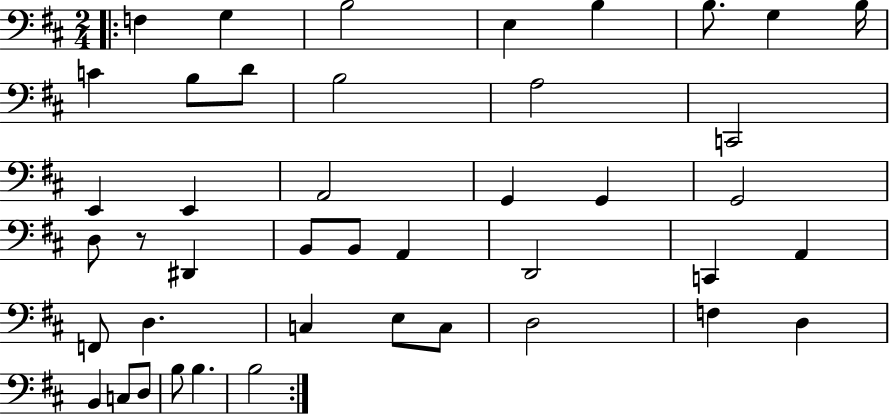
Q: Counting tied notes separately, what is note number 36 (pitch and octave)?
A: D3